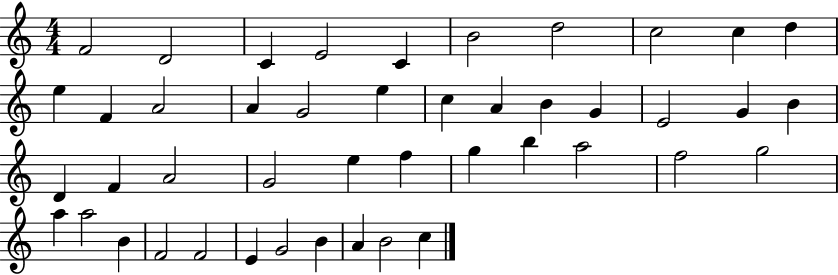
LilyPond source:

{
  \clef treble
  \numericTimeSignature
  \time 4/4
  \key c \major
  f'2 d'2 | c'4 e'2 c'4 | b'2 d''2 | c''2 c''4 d''4 | \break e''4 f'4 a'2 | a'4 g'2 e''4 | c''4 a'4 b'4 g'4 | e'2 g'4 b'4 | \break d'4 f'4 a'2 | g'2 e''4 f''4 | g''4 b''4 a''2 | f''2 g''2 | \break a''4 a''2 b'4 | f'2 f'2 | e'4 g'2 b'4 | a'4 b'2 c''4 | \break \bar "|."
}